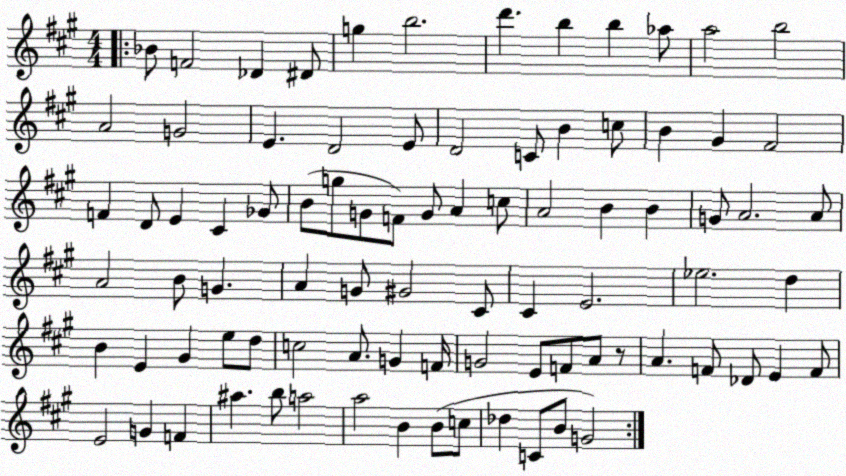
X:1
T:
M:4/4
L:1/8
K:A
|: _B =F4 _D2 ^D | =g2 b6 | d'3 b2 b2 _a | a4 b4 |
A4 =G4 | E3 D4 E | D4 =C B2 =c | B2 G2 F4 |
=F2 D E2 C2 _G | (B =g =G =F) =G A2 =c | A4 B2 B2 | =G A6 A |
A4 B =G3 | A2 =G ^G4 C | C2 E6 | _e6 d2 |
B2 E2 G2 e d | =c4 A3/2 =G2 =F/2 | =G4 E =F A z | A3 =F _D E2 =F |
E4 =G2 =F2 | ^a3 b =a4 | a4 B2 (B =c | _d2 =C B =G4) :|